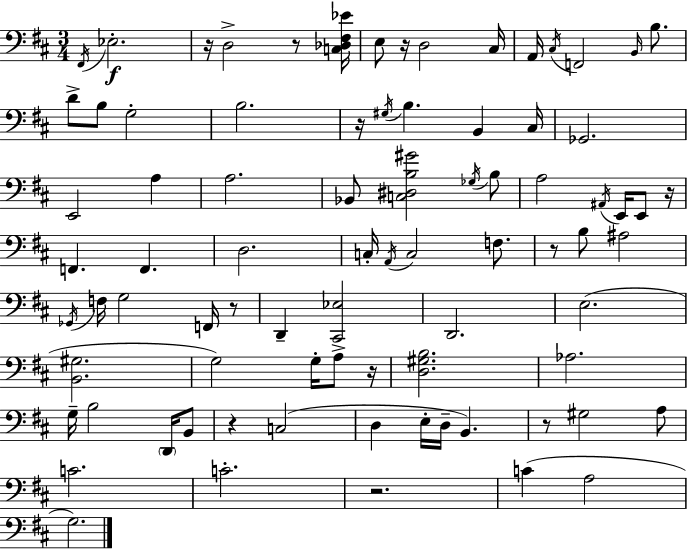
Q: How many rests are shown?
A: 11